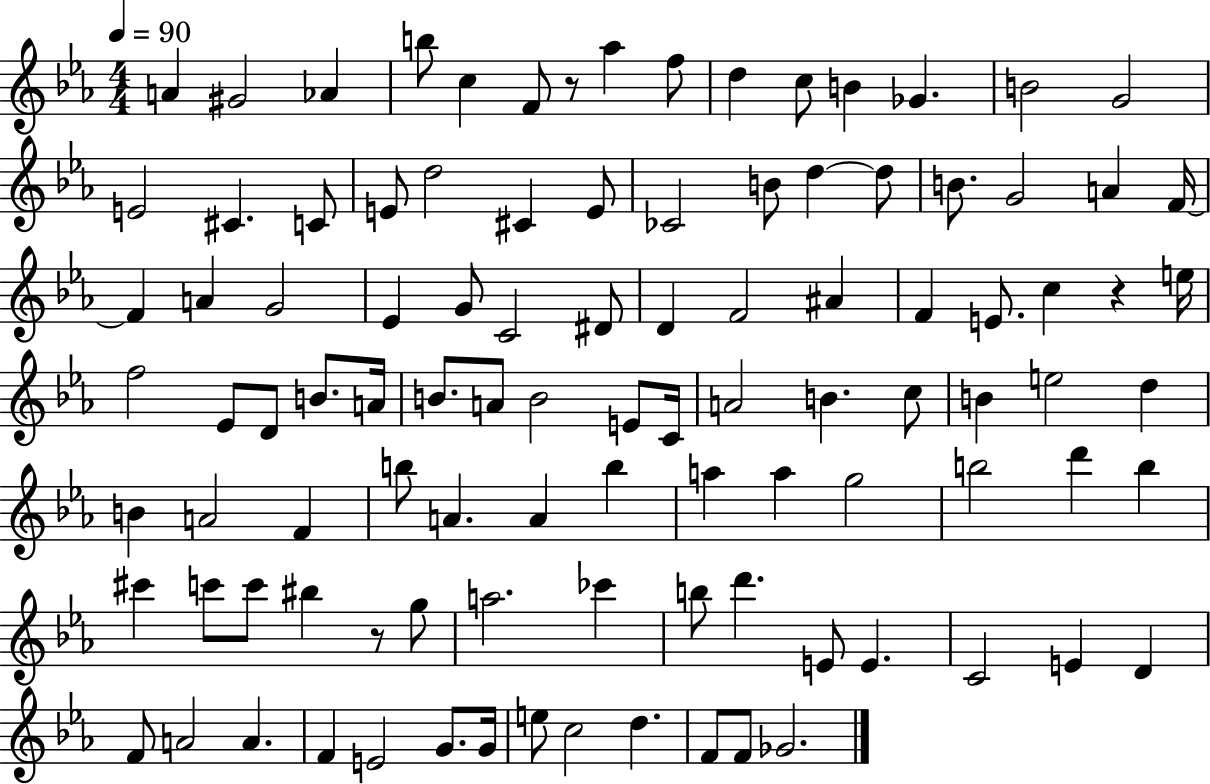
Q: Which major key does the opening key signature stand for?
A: Eb major